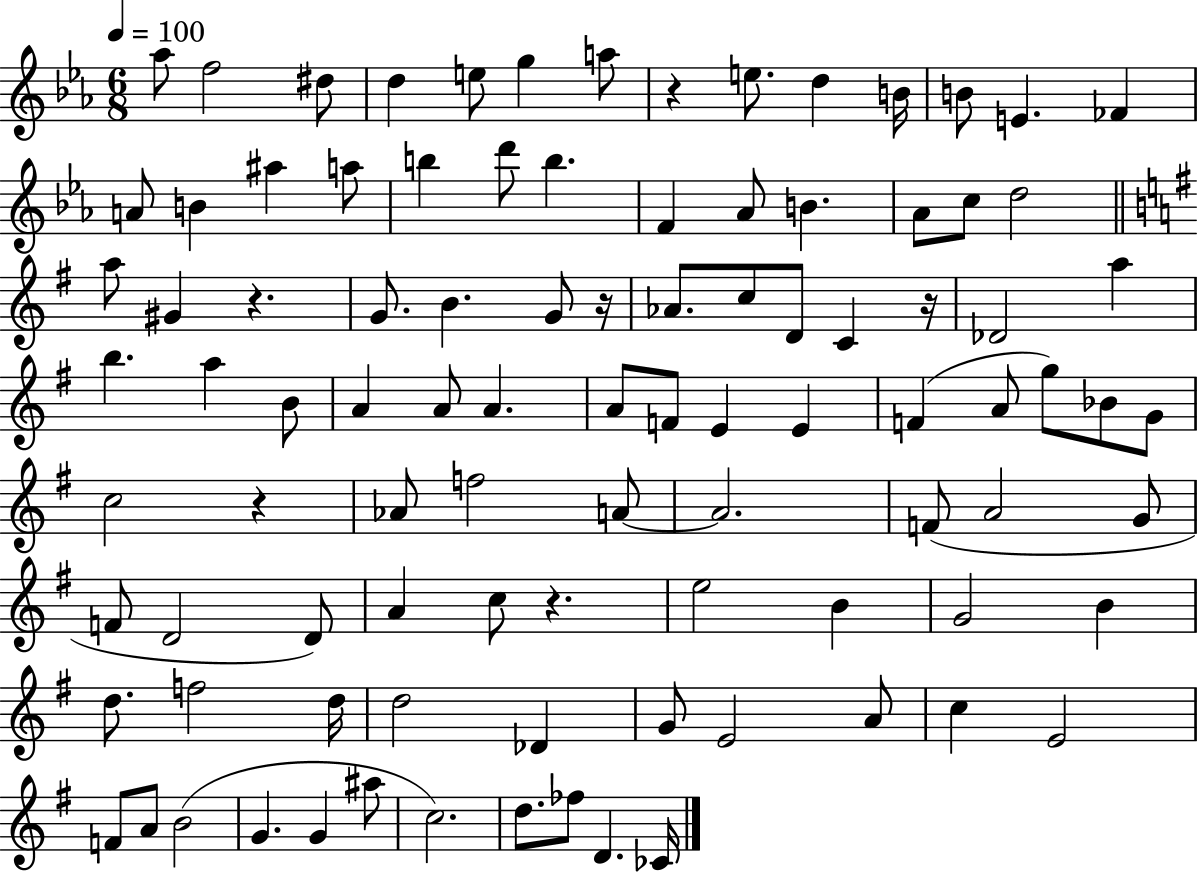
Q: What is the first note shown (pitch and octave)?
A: Ab5